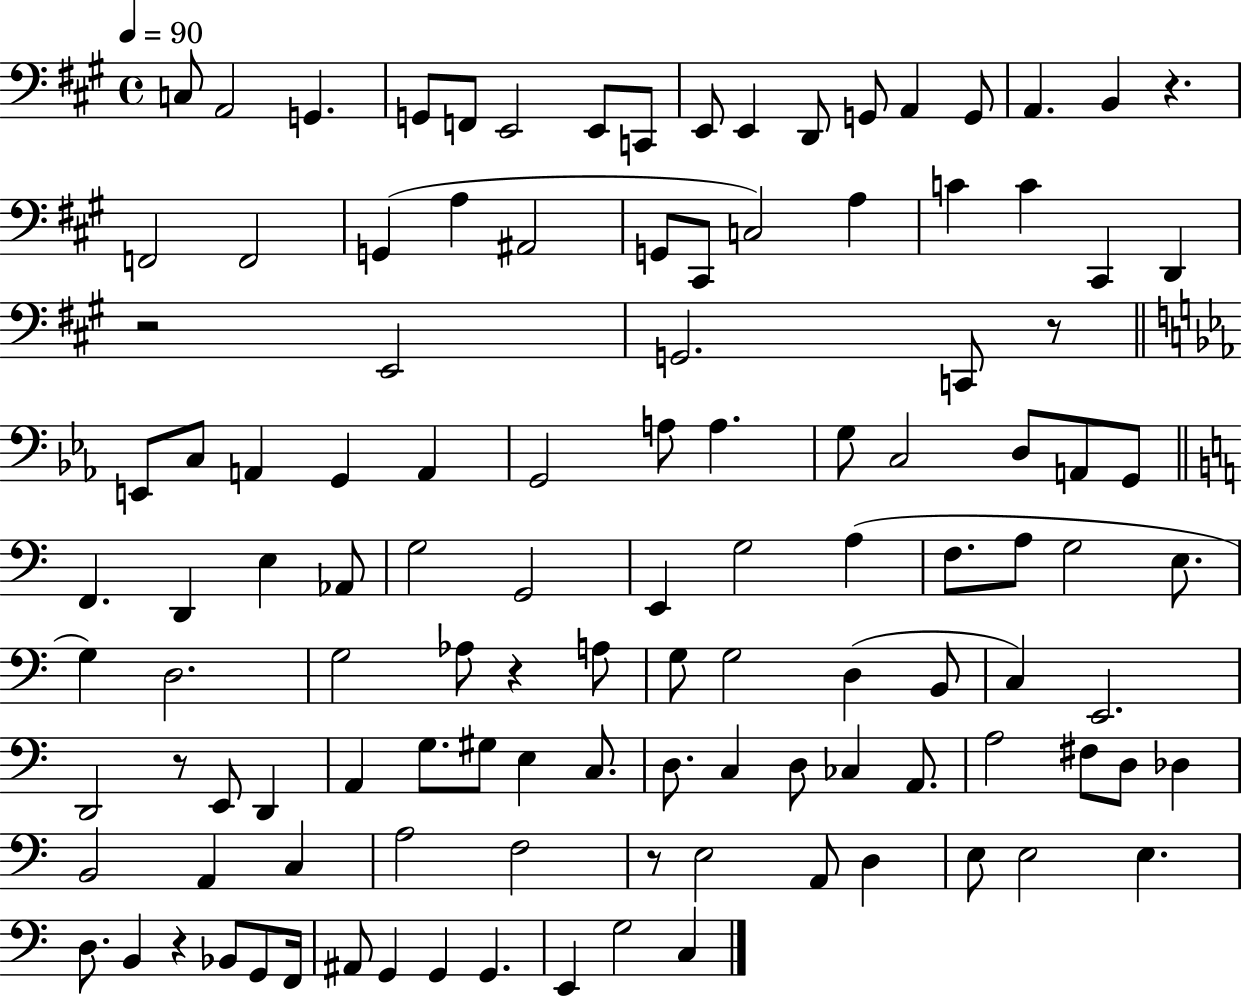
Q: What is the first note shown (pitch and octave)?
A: C3